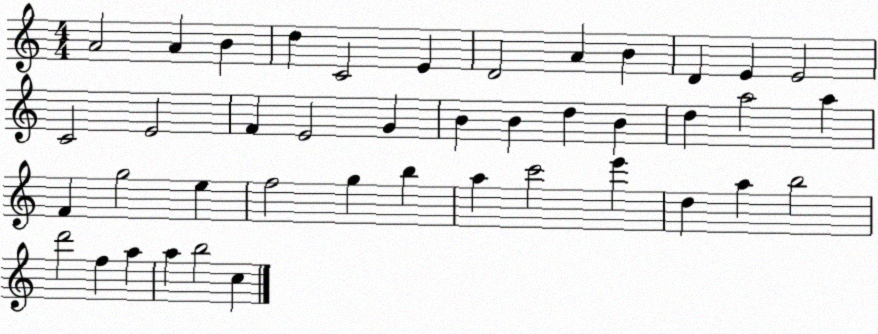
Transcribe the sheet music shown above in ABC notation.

X:1
T:
M:4/4
L:1/8
K:C
A4 A2 B2 | d2 C4 E2 | D4 A2 B2 | D2 E2 E4 |
C4 E4 | F2 E4 G2 | B2 B2 d2 B2 | d2 a4 a2 |
F2 g4 e2 | f4 g2 b2 | a2 c'4 e'2 | d2 a2 b4 |
d'4 f2 a2 | a2 b4 c2 |]